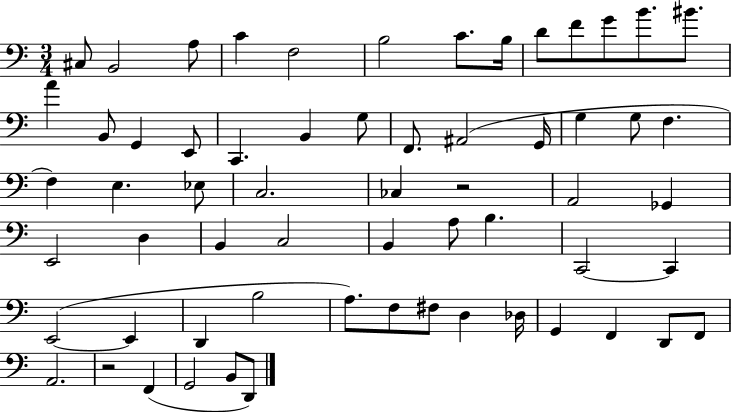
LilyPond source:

{
  \clef bass
  \numericTimeSignature
  \time 3/4
  \key c \major
  cis8 b,2 a8 | c'4 f2 | b2 c'8. b16 | d'8 f'8 g'8 b'8. bis'8. | \break a'4 b,8 g,4 e,8 | c,4. b,4 g8 | f,8. ais,2( g,16 | g4 g8 f4. | \break f4) e4. ees8 | c2. | ces4 r2 | a,2 ges,4 | \break e,2 d4 | b,4 c2 | b,4 a8 b4. | c,2~ c,4 | \break e,2~( e,4 | d,4 b2 | a8.) f8 fis8 d4 des16 | g,4 f,4 d,8 f,8 | \break a,2. | r2 f,4( | g,2 b,8 d,8) | \bar "|."
}